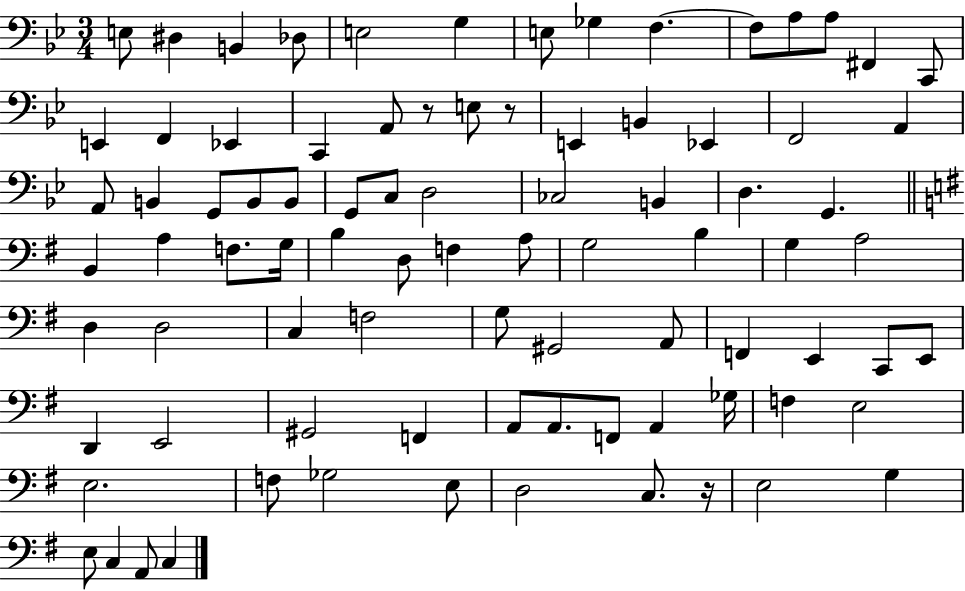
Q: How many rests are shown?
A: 3